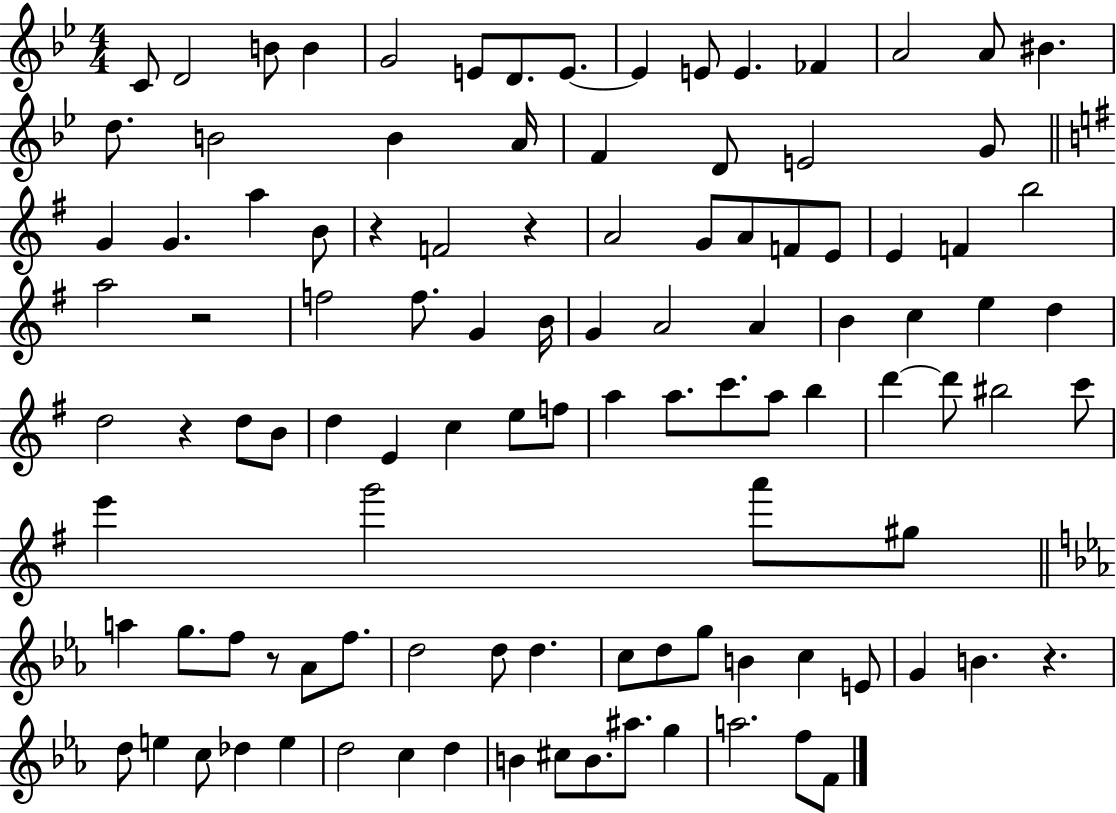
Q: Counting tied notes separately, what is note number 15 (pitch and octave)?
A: B#4